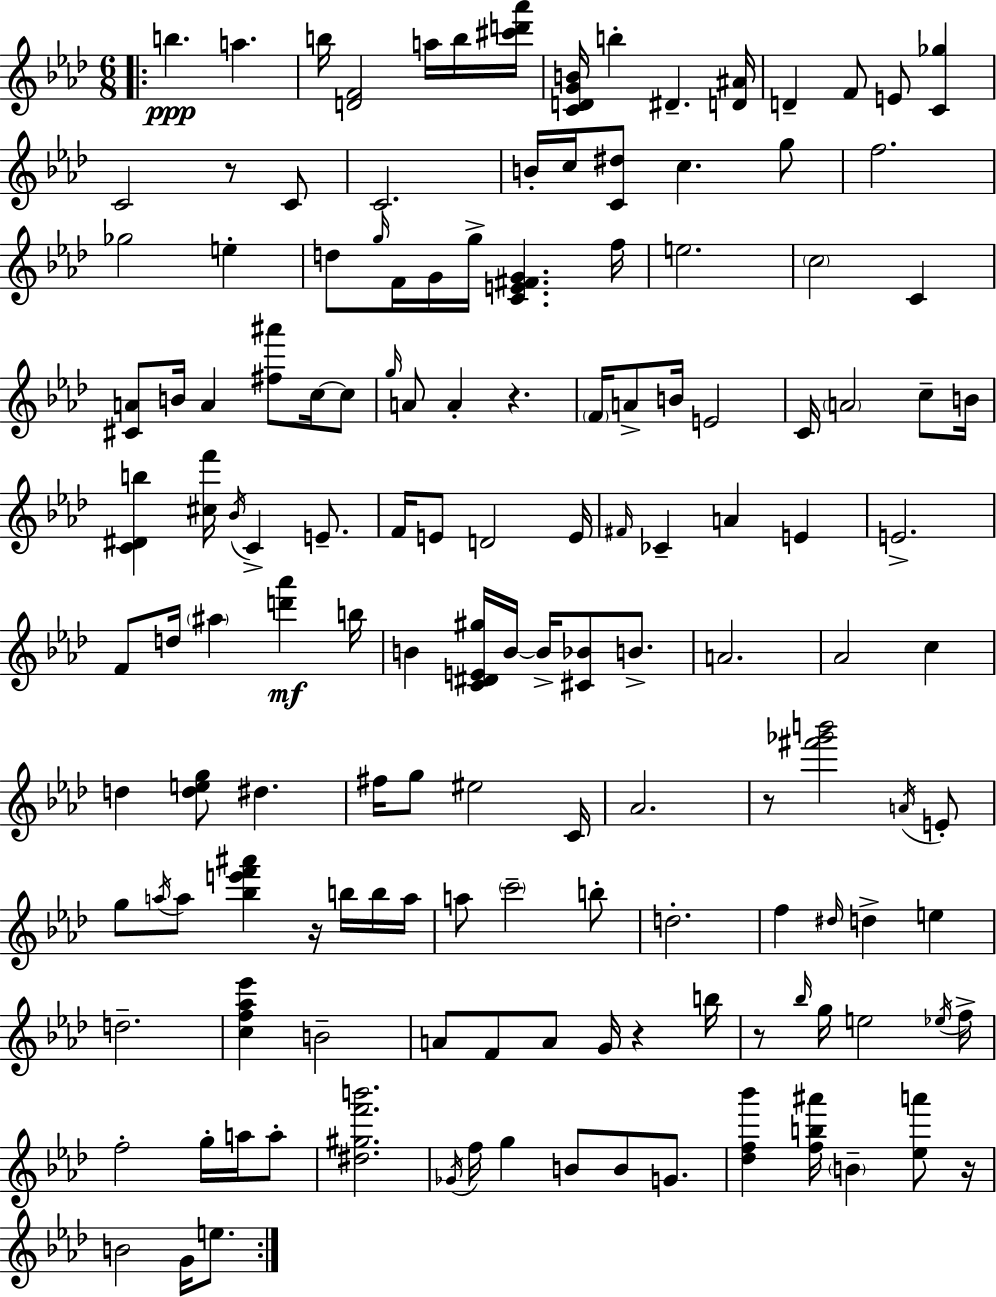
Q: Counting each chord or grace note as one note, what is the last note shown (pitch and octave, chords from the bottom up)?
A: E5